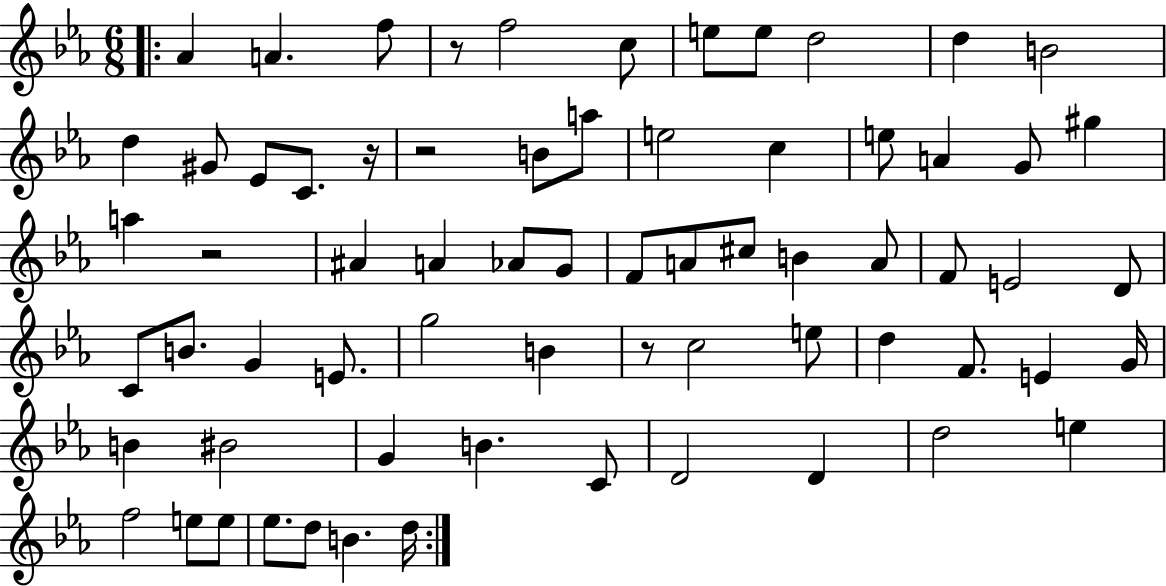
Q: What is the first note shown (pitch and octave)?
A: Ab4